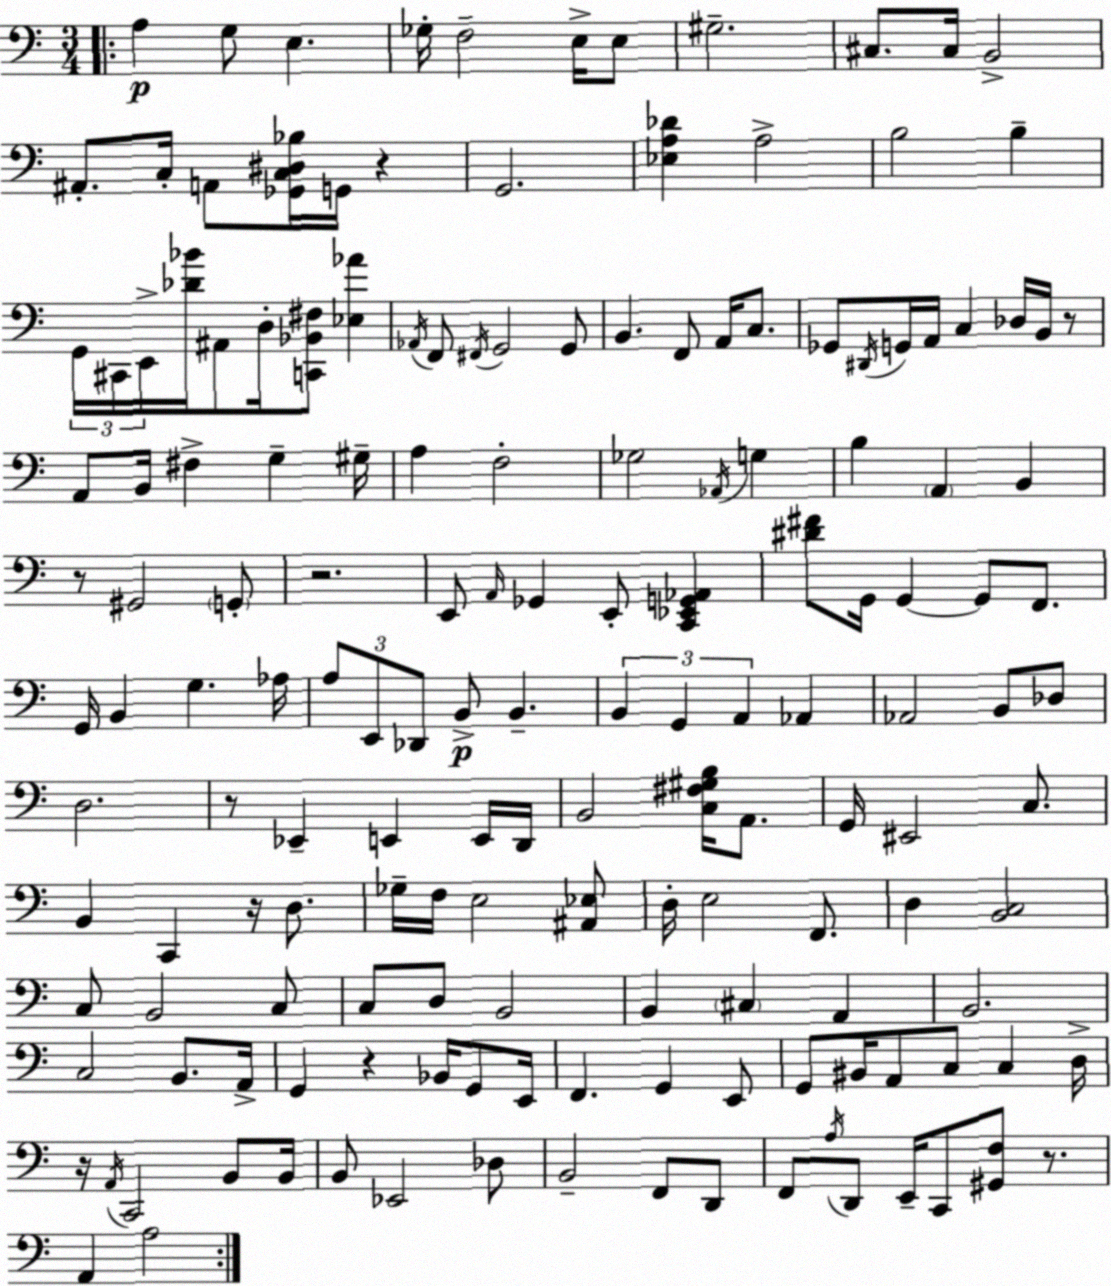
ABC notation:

X:1
T:
M:3/4
L:1/8
K:C clef=bass
|: !p!A,2 G, E,3 | ._G,/2 !tenuto!F,4 !accent!E,/2 E, | !tenuto!^G,6 | ^C,3/2 ^C,/2 !accent!B,,4 |
.^A,,3/2 .C,/2 =A,, [_G,,C,^D,_B,]/2 =G,,/2 z2 | G,,6 | [_E,A,_D]2 !accent!A,4 | B,4 !tenuto!B,2 |
(3G,,/2 ^C,,/2 !accent!E,,/2 [_D_B]/2 ^A,, .=D,/2 [=C,,_B,,^F,] [_E,_A]2 | {/_A,,/2} F,, {/^F,,/2} G,,4 G,, | B,,3 F,, A,,/2 C,3/2 | _G,, {/^D,,/2} =G,,/2 A,,/2 C,2 _D,/2 B,,/2 z |
A,, B,,/2 !accent!^F,2 !tenuto!G,2 !tenuto!^G,/2 | A,2 .F,4 | _G,4 {/_A,,/2} =G,2 | B,2 A,,2 B,,2 |
z ^G,,4 .=G,, | z6 | E,, {A,,/2} _G,,2 .E,, [C,,_E,,=G,,_A,,]2 | [^D^F] G,,/2 G,,2- G,, =F,,3/2 |
G,,/2 B,,2 G,3 _A,/2 | (3A, E,, _D,, !p!!accent!B,, !tenuto!B,,3 | (3B,,2 G,,2 A,,2 _A,,2 | _A,,4 B,, _D, |
D,6 | z !tenuto!_E,,2 =E,,2 =E,,/2 D,,/2 | B,,4 [C,^F,^G,B,]/2 A,,3/2 | G,,/2 ^E,,4 C,3/2 |
B,,2 C,,2 z/2 D,3/2 | !tenuto!_G,/2 F,/2 E,4 [^A,,_E,] | .D,/2 E,4 F,,3/2 | D,2 [B,,C,]4 |
C, B,,4 C, | C, D, B,,4 | B,,2 ^C,2 A,,2 | B,,6 |
C,4 B,,3/2 !accent!A,,/2 | G,,2 z2 _B,,/2 G,, E,,/2 | F,,3 G,,2 E,, | G,, ^B,,/2 A,, C, C,2 !accent!D,/2 |
z/2 {/A,,/2} C,,4 B,, B,,/2 | B,, _E,,4 _D, | !tenuto!B,,4 F,, D,, | F,, {/A,/2} D,, !tenuto!E,,/2 C,, [^G,,F,] z3/2 |
A,,2 A,4 :|